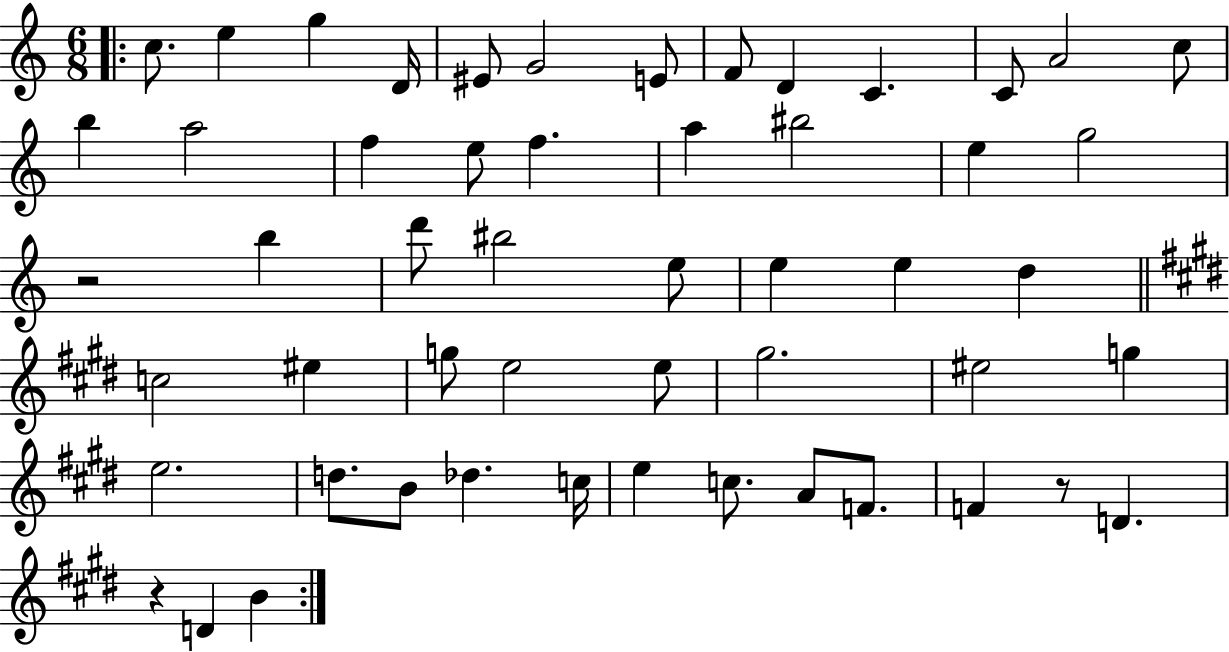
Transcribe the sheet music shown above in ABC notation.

X:1
T:
M:6/8
L:1/8
K:C
|: c3/2 e2 g2 D/2 | ^E G4 =E | F D2 C3 | C A4 c |
b2 a4 | f2 e f3 | a2 ^b4 | e2 g4 |
z4 b2 | d' ^b4 e | e2 e2 d2 ||
K:E
=c4 ^e2 | =g e4 e | g6 | ^e4 =g2 |
e6 | =d3/2 B _d3 =c/2 | e2 =c3/2 A =F3/2 | =F2 z =D3 |
z2 =D2 B2 :|